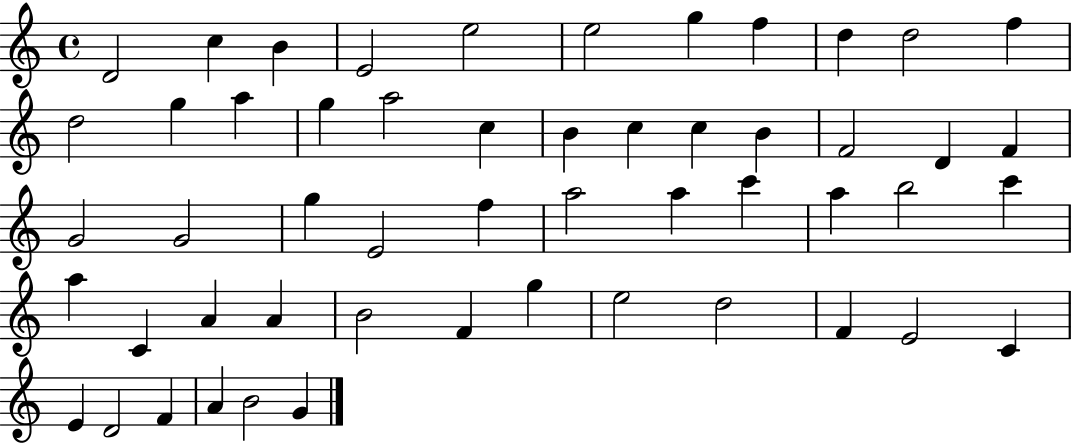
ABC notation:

X:1
T:
M:C
L:1/8
K:C
D4 c2 B2 | E4 e4 | e4 g2 f2 | d2 d4 f2 |
d4 g2 a2 | g2 a4 c2 | B2 c2 c2 B2 | F4 D2 F2 |
G4 G4 | g2 E4 f2 | a4 a2 c'2 | a2 b4 c'2 |
a2 C2 A2 A2 | B4 F2 g2 | e4 d4 | F2 E4 C2 |
E2 D4 F2 | A2 B4 G2 |]